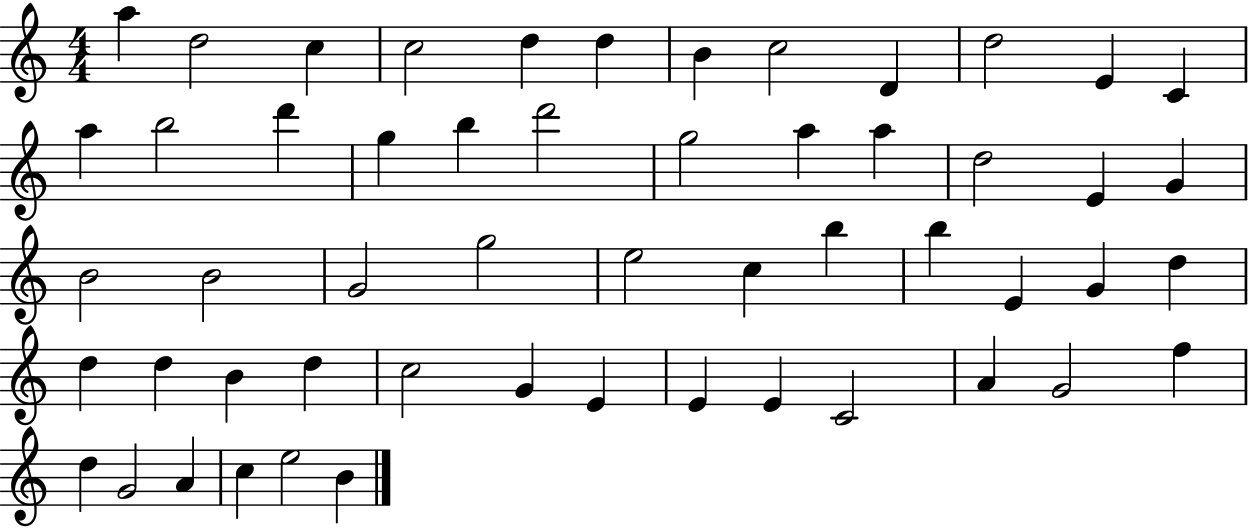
A5/q D5/h C5/q C5/h D5/q D5/q B4/q C5/h D4/q D5/h E4/q C4/q A5/q B5/h D6/q G5/q B5/q D6/h G5/h A5/q A5/q D5/h E4/q G4/q B4/h B4/h G4/h G5/h E5/h C5/q B5/q B5/q E4/q G4/q D5/q D5/q D5/q B4/q D5/q C5/h G4/q E4/q E4/q E4/q C4/h A4/q G4/h F5/q D5/q G4/h A4/q C5/q E5/h B4/q